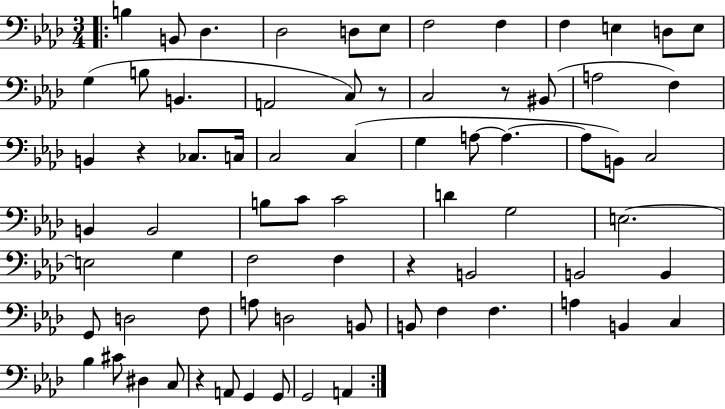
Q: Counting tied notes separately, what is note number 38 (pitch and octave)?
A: D4